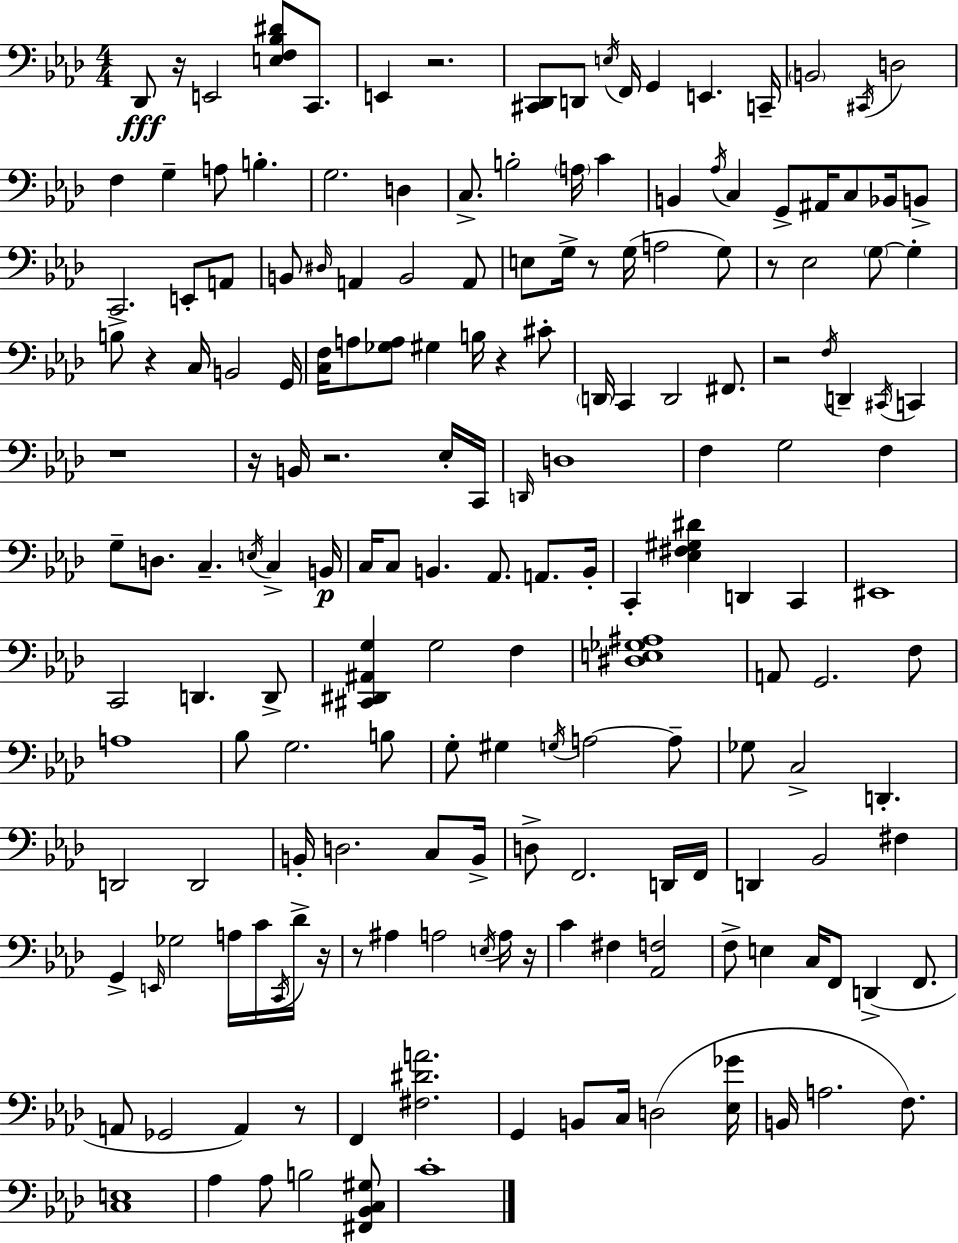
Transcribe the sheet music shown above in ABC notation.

X:1
T:
M:4/4
L:1/8
K:Ab clef=bass
!fff!D,, z/2 =E,,4 [=E,F,B,^D] C,,3/2 | =E,,2 z6 | [^C,,D,,] =D,, {/=E,/2} F,,/2 G,,2 =E,,3 !tenuto!=C,,/2 | =B,,4 {/^C,,/2} =D,4 |
F,2 !tenuto!G,2 =A, .=B,3 | G,6 =D,2 | !accent!C,3/2 .=B,4 =A,/2 C2 | =B,,2 {/A,/2} C,2 !accent!G,, ^A,,/2 C, _B,,/2 !accent!=B,, |
C,,6 .=E,, =A,, | =B,, {^D,/2} =A,,2 =B,,4 =A,, | =E, !accent!G,/2 z (G,/2 =A,4 G,) | z E,4 G,- .G,2 |
!accent!=B, z2 C,/2 =B,,4 G,,/2 | [C,F,]/2 =A, [_G,=A,] ^G,2 =B,/2 z2 .^C | =D,,/2 C,,2 =D,,4 ^F,,3/2 | z4 {/F,/2} !tenuto!=D,,2 {/^C,,/2} =C,,2 |
z8 | z/2 =B,,/2 z6 .E,/2 C,,/2 | {=D,,/2} =D,8 | F,2 G,4 F,2 |
!tenuto!G, =D,3/2 !tenuto!C,3 {/=E,/2} !accent!C,2 !p!=B,,/2 | C,/2 C, =B,,3 A,,3/2 =A,,3/2 .=B,,/2 | .C,,2 [E,^F,^G,^D]2 =D,,2 C,,2 | ^E,,8 |
C,,4 =D,,3 !accent!=D,, | [^C,,^D,,^A,,G,]2 G,4 F,2 | [^D,=E,_G,^A,]8 | =A,, G,,6 F, |
=A,8 | B, G,6 =B, | .G, ^G,2 {/=G,/2} =A,4- !tenuto!=A, | _G, !accent!C,4 .=D,,3 |
=D,,4 =D,,4 | .=B,,/2 =D,6 C, !accent!=B,,/2 | !accent!=D, F,,6 =D,,/2 F,,/2 | =D,,2 B,,4 ^F,2 |
!accent!G,,2 {=E,,/2} _G,4 =A,/2 C/2 {/C,,/2} !accent!D/2 z/2 | z ^A,2 =A,4 {/=E,/2} =A,/2 z/2 | C2 ^F,2 [A,,=F,]4 | !accent!F, =E,2 C,/2 F,, (!accent!=D,,2 F,,3/2 |
=A,, _G,,4 =A,,2) z | F,,2 [^F,^D=A]6 | G,,2 =B,, C,/2 (=D,4 [E,_G]/2 | =B,,/2 =A,6 F,3/2) |
[C,=E,]8 | A,2 A, =B,4 [^F,,_B,,C,^G,] | .C8 |]